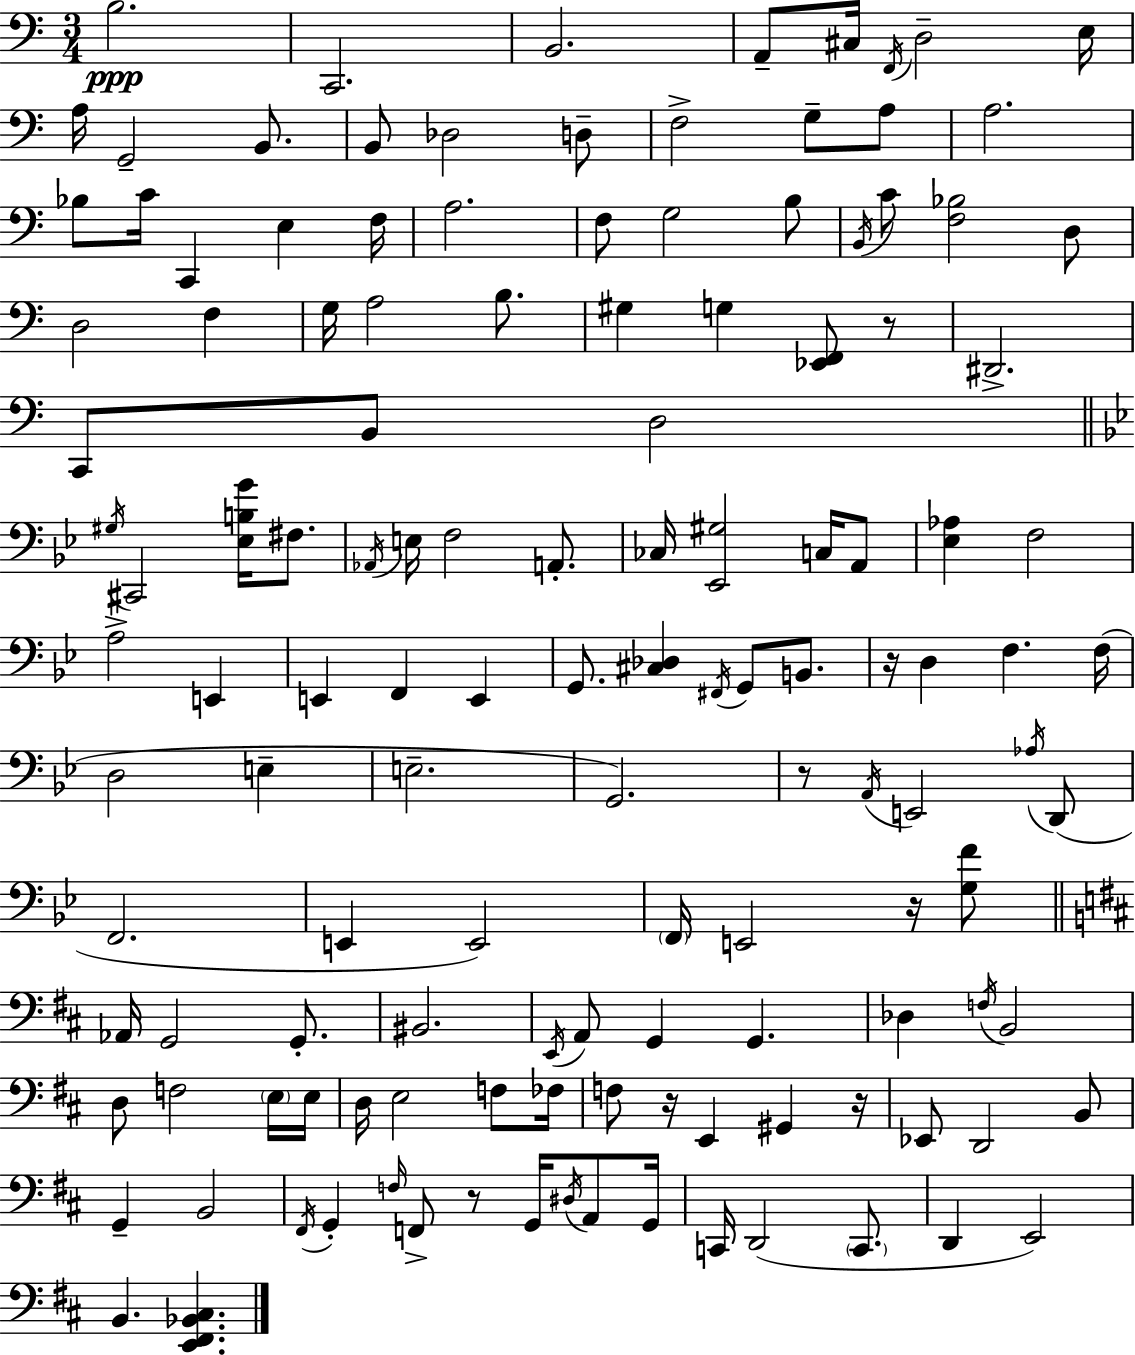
{
  \clef bass
  \numericTimeSignature
  \time 3/4
  \key c \major
  b2.\ppp | c,2. | b,2. | a,8-- cis16 \acciaccatura { f,16 } d2-- e16 | \break a16 g,2-- b,8. | b,8 des2 d8-- | f2-> g8-- a8 | a2. | \break bes8 c'16 c,4 e4 f16 | a2. | f8 g2 b8 | \acciaccatura { b,16 } c'8 <f bes>2 d8 | \break d2 f4 | g16 a2 b8. | gis4 g4 <ees, f,>8 r8 | dis,2.-> | \break c,8 b,8 d2 | \bar "||" \break \key bes \major \acciaccatura { gis16 } cis,2 <ees b g'>16 fis8. | \acciaccatura { aes,16 } e16 f2 a,8.-. | ces16 <ees, gis>2 c16 a,8 | <ees aes>4 f2 | \break a2-> e,4 | e,4 f,4 e,4 | g,8. <cis des>4 \acciaccatura { fis,16 } g,8 b,8. | r16 d4 f4. f16( | \break d2 e4-- | e2.-- | g,2.) | r8 \acciaccatura { a,16 } e,2 \acciaccatura { aes16 } d,8( | \break f,2. | e,4 e,2) | \parenthesize f,16 e,2 r16 <g f'>8 | \bar "||" \break \key b \minor aes,16 g,2 g,8.-. | bis,2. | \acciaccatura { e,16 } a,8 g,4 g,4. | des4 \acciaccatura { f16 } b,2 | \break d8 f2 \parenthesize e16 e16 | d16 e2 f8 fes16 | f8 r16 e,4 gis,4 r16 | ees,8 d,2 b,8 | \break g,4-- b,2 | \acciaccatura { fis,16 } g,4-. \grace { f16 } f,8-> r8 g,16 \acciaccatura { dis16 } a,8 g,16 | c,16 d,2( \parenthesize c,8. | d,4 e,2) | \break b,4. <e, fis, bes, cis>4. | \bar "|."
}